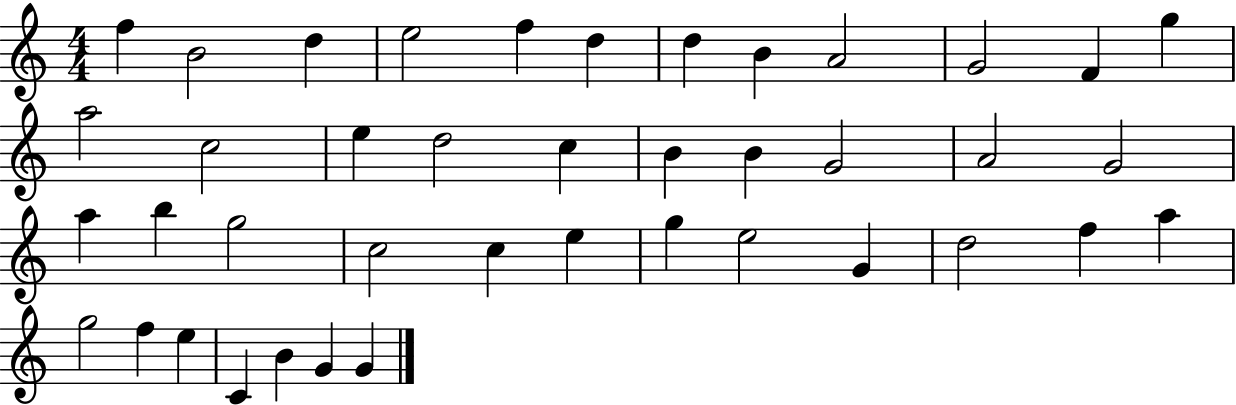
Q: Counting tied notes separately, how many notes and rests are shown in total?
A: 41